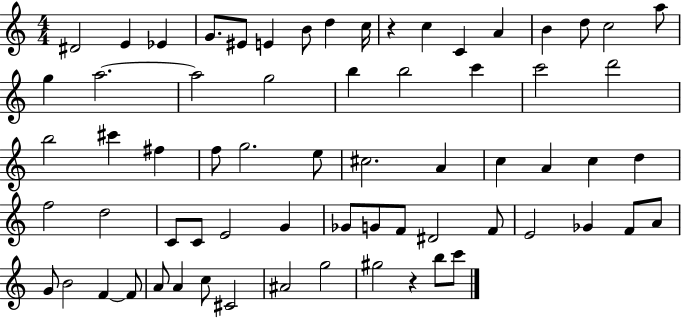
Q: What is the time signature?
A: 4/4